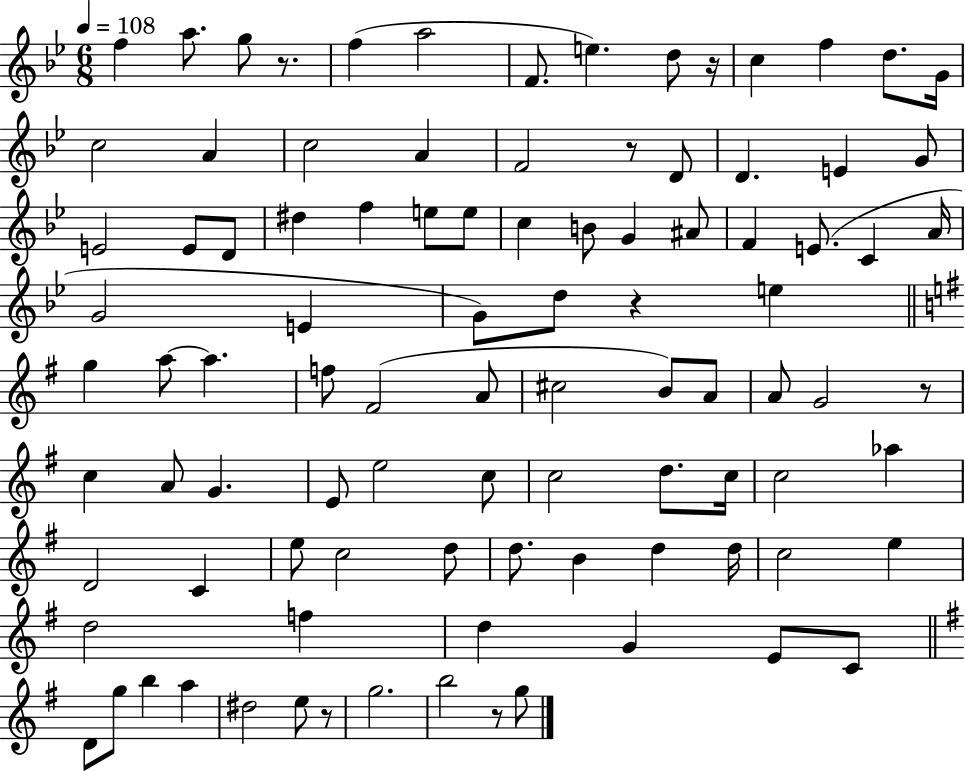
{
  \clef treble
  \numericTimeSignature
  \time 6/8
  \key bes \major
  \tempo 4 = 108
  f''4 a''8. g''8 r8. | f''4( a''2 | f'8. e''4.) d''8 r16 | c''4 f''4 d''8. g'16 | \break c''2 a'4 | c''2 a'4 | f'2 r8 d'8 | d'4. e'4 g'8 | \break e'2 e'8 d'8 | dis''4 f''4 e''8 e''8 | c''4 b'8 g'4 ais'8 | f'4 e'8.( c'4 a'16 | \break g'2 e'4 | g'8) d''8 r4 e''4 | \bar "||" \break \key e \minor g''4 a''8~ a''4. | f''8 fis'2( a'8 | cis''2 b'8) a'8 | a'8 g'2 r8 | \break c''4 a'8 g'4. | e'8 e''2 c''8 | c''2 d''8. c''16 | c''2 aes''4 | \break d'2 c'4 | e''8 c''2 d''8 | d''8. b'4 d''4 d''16 | c''2 e''4 | \break d''2 f''4 | d''4 g'4 e'8 c'8 | \bar "||" \break \key e \minor d'8 g''8 b''4 a''4 | dis''2 e''8 r8 | g''2. | b''2 r8 g''8 | \break \bar "|."
}